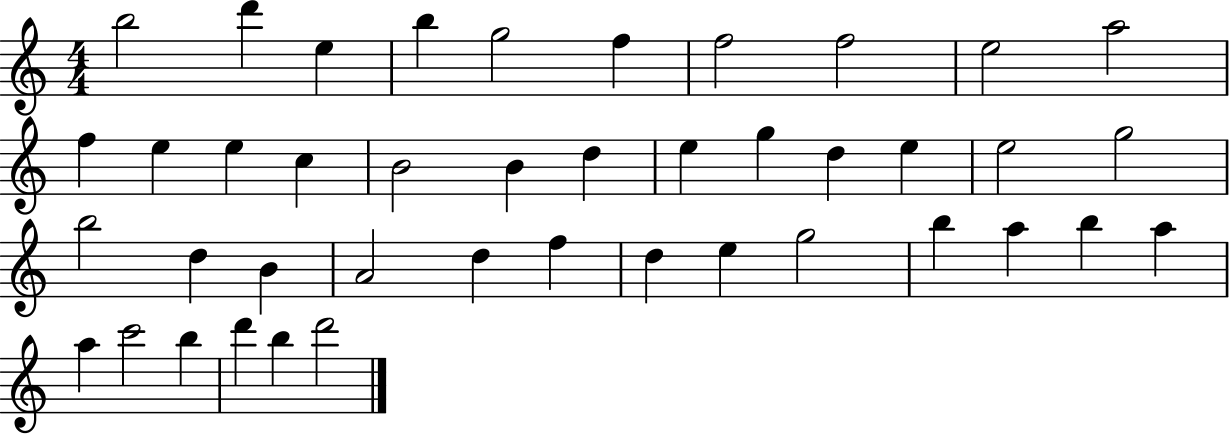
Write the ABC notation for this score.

X:1
T:
M:4/4
L:1/8
K:C
b4 d'2 e2 | b2 g4 f2 | f4 f4 | e4 a4 |
f2 e2 e2 c2 | B4 B2 d2 | e2 g2 d2 e2 | e4 g4 |
b4 d2 B2 | A4 d2 f2 | d2 e2 g4 | b2 a2 b2 a2 |
a2 c'4 b2 | d'2 b2 d'4 |]